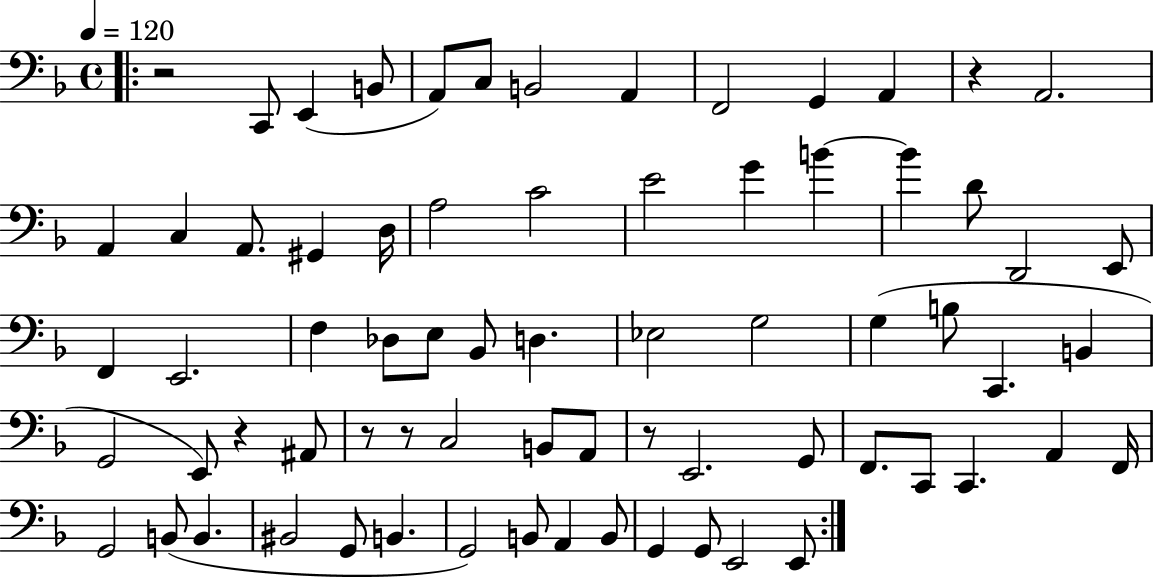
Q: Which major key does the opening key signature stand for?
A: F major